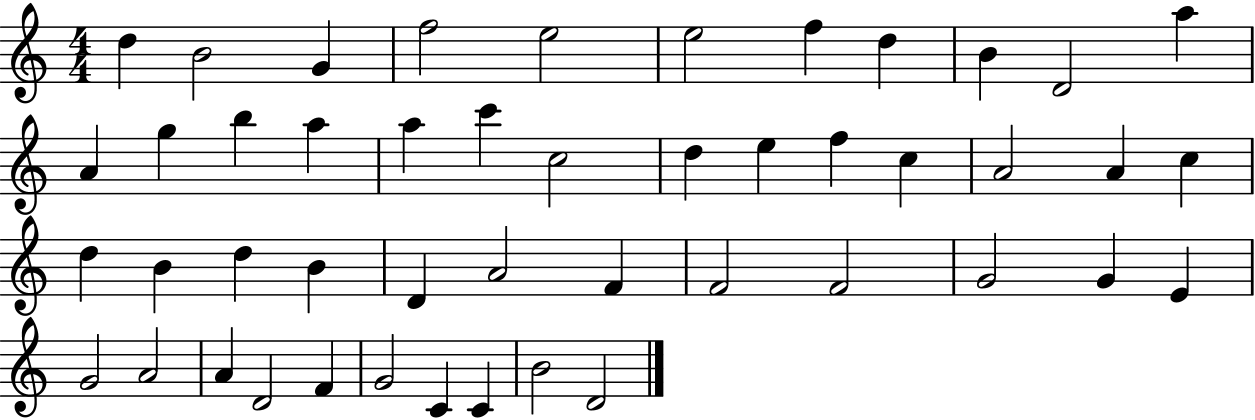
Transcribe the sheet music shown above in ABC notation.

X:1
T:
M:4/4
L:1/8
K:C
d2 B4 G2 | f4 e4 | e4 f2 d2 | B2 D4 a2 |
A2 g2 b2 a2 | a2 c'2 c4 | d2 e2 f2 c2 | A4 A2 c2 |
d2 B2 d2 B2 | D2 A4 F2 | F4 F4 | G4 G2 E2 |
G4 A4 | A2 D4 F2 | G4 C2 C2 | B4 D4 |]